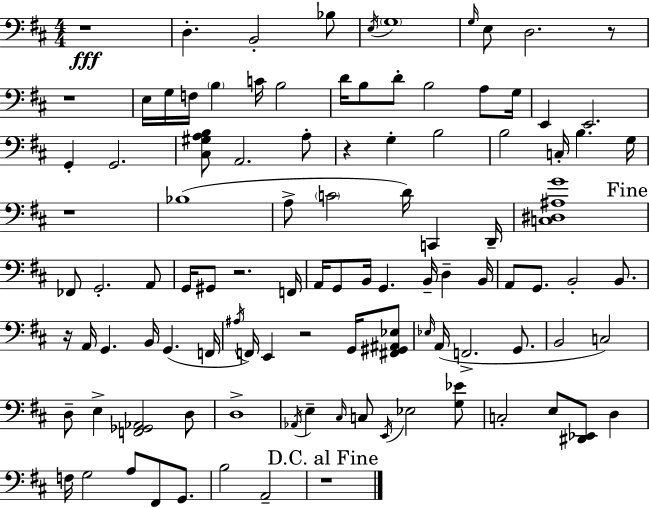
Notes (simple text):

R/w D3/q. B2/h Bb3/e {E3/s} G3/w {G3/s} E3/e D3/h. R/e R/w E3/s G3/s F3/s B3/q C4/s B3/h D4/s B3/e D4/e B3/h A3/e G3/s E2/q E2/h. G2/q G2/h. [C#3,G#3,A3,B3]/e A2/h. A3/e R/q G3/q B3/h B3/h C3/s B3/q. G3/s R/w Bb3/w A3/e C4/h D4/s C2/q D2/s [C3,D#3,A#3,G4]/w Fb2/e G2/h. A2/e G2/s G#2/e R/h. F2/s A2/s G2/e B2/s G2/q. B2/s D3/q B2/s A2/e G2/e. B2/h B2/e. R/s A2/s G2/q. B2/s G2/q. F2/s {A#3/s} F2/s E2/q R/h G2/s [F#2,G#2,A#2,Eb3]/e {Eb3/s} A2/s F2/h. G2/e. B2/h C3/h D3/e E3/q [F2,Gb2,Ab2]/h D3/e D3/w {Ab2/s} E3/q {C#3/s} C3/e {E2/s} Eb3/h [G3,Eb4]/e C3/h E3/e [D#2,Eb2]/e D3/q F3/s G3/h A3/e F#2/e G2/e. B3/h A2/h R/w